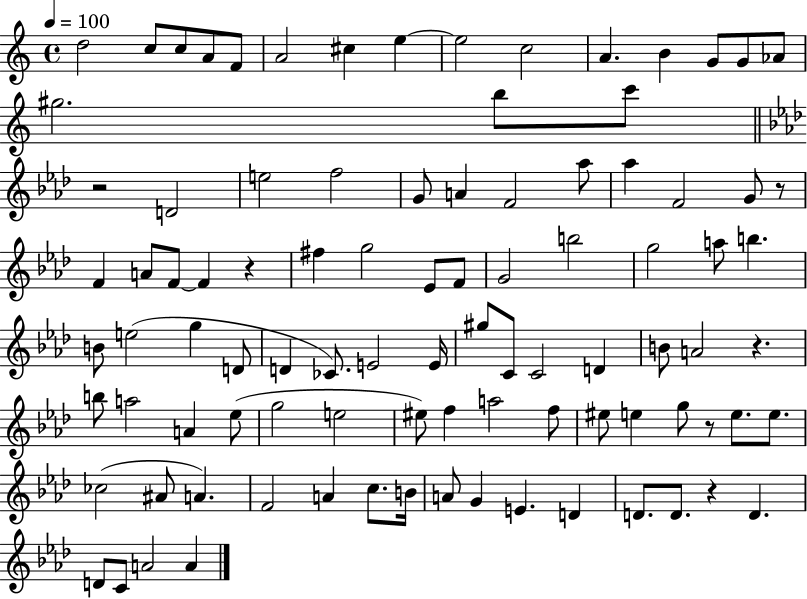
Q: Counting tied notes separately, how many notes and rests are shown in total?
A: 94